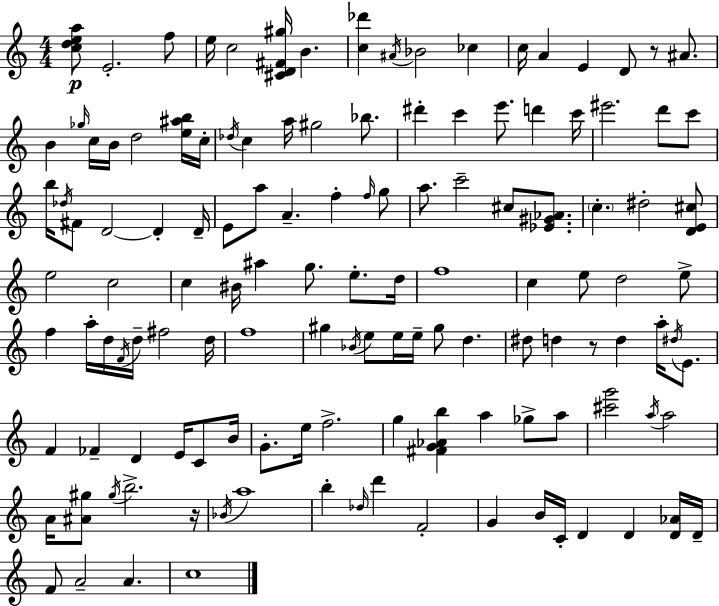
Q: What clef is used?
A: treble